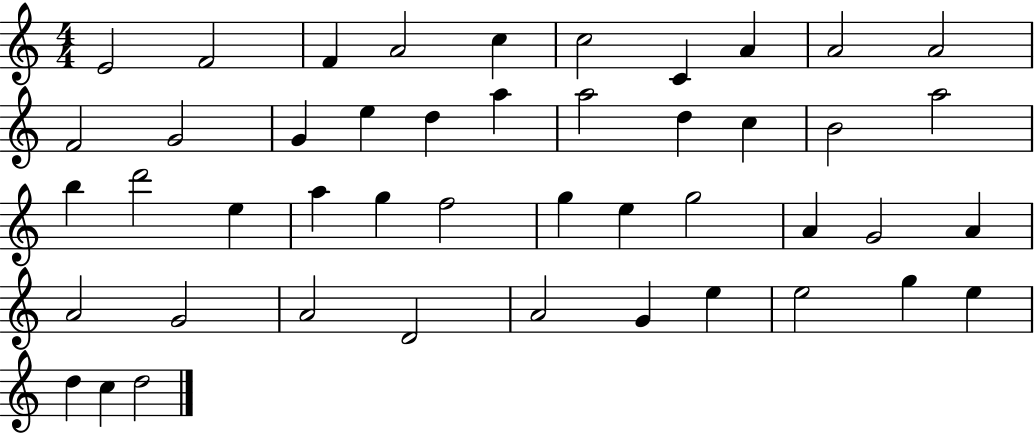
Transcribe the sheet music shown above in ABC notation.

X:1
T:
M:4/4
L:1/8
K:C
E4 F4 | F2 A4 c2 | c4 C2 A2 | A4 A4 |
F4 G4 | G2 e2 d2 a2 | a4 d2 c2 | B4 a4 |
b2 d'4 e2 | a2 g2 f4 | g2 e2 g4 | A2 G4 A2 |
A4 G4 | A4 D4 | A4 G2 e2 | e4 g2 e2 |
d2 c2 d4 |]